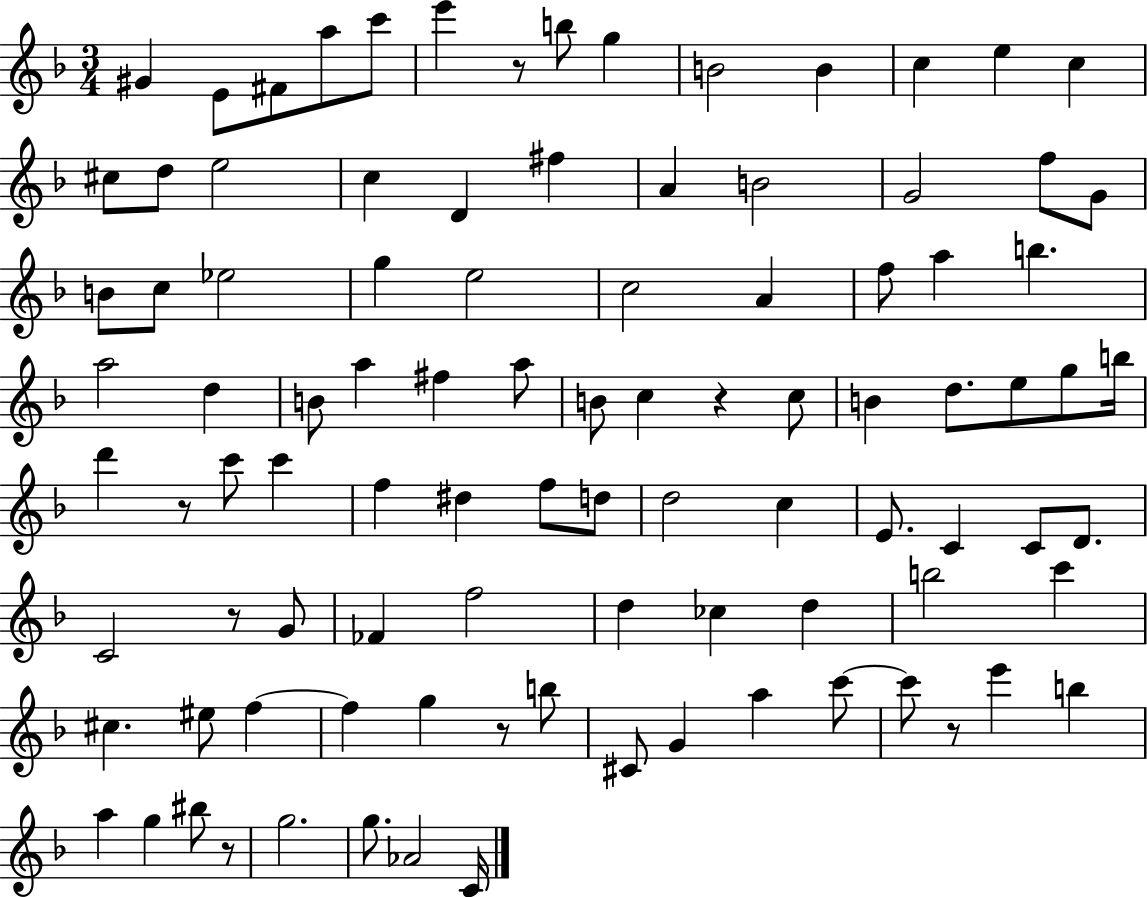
G#4/q E4/e F#4/e A5/e C6/e E6/q R/e B5/e G5/q B4/h B4/q C5/q E5/q C5/q C#5/e D5/e E5/h C5/q D4/q F#5/q A4/q B4/h G4/h F5/e G4/e B4/e C5/e Eb5/h G5/q E5/h C5/h A4/q F5/e A5/q B5/q. A5/h D5/q B4/e A5/q F#5/q A5/e B4/e C5/q R/q C5/e B4/q D5/e. E5/e G5/e B5/s D6/q R/e C6/e C6/q F5/q D#5/q F5/e D5/e D5/h C5/q E4/e. C4/q C4/e D4/e. C4/h R/e G4/e Fb4/q F5/h D5/q Cb5/q D5/q B5/h C6/q C#5/q. E#5/e F5/q F5/q G5/q R/e B5/e C#4/e G4/q A5/q C6/e C6/e R/e E6/q B5/q A5/q G5/q B#5/e R/e G5/h. G5/e. Ab4/h C4/s